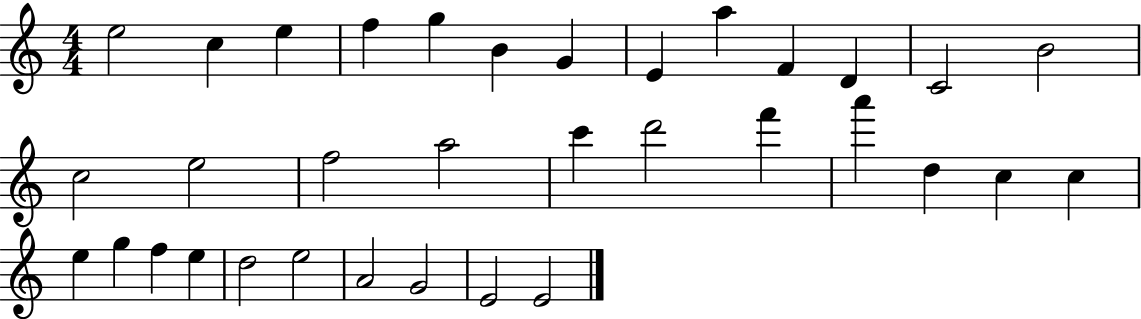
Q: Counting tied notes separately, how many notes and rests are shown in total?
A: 34